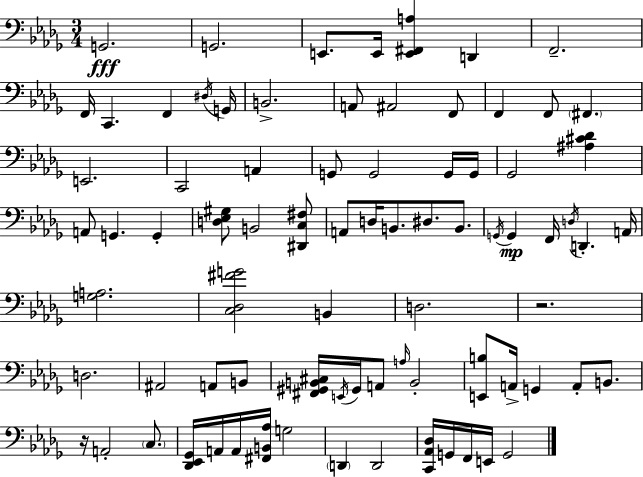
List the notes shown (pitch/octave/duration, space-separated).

G2/h. G2/h. E2/e. E2/s [E2,F#2,A3]/q D2/q F2/h. F2/s C2/q. F2/q {D#3/s} G2/s B2/h. A2/e A#2/h F2/e F2/q F2/e F#2/q. E2/h. C2/h A2/q G2/e G2/h G2/s G2/s Gb2/h [A#3,C#4,Db4]/q A2/e G2/q. G2/q [D3,Eb3,G#3]/e B2/h [D#2,C3,F#3]/e A2/e D3/s B2/e. D#3/e. B2/e. {G2/s} G2/q F2/s {D3/s} D2/q. A2/s [G3,A3]/h. [C3,Db3,F#4,G4]/h B2/q D3/h. R/h. D3/h. A#2/h A2/e B2/e [F#2,G#2,B2,C#3]/s {E2/s} G#2/s A2/e {A3/s} B2/h [E2,B3]/e A2/s G2/q A2/e B2/e. R/s A2/h C3/e. [Db2,Eb2,Gb2]/s A2/s A2/s [F#2,B2,Ab3]/s G3/h D2/q D2/h [C2,Ab2,Db3]/s G2/s F2/s E2/s G2/h